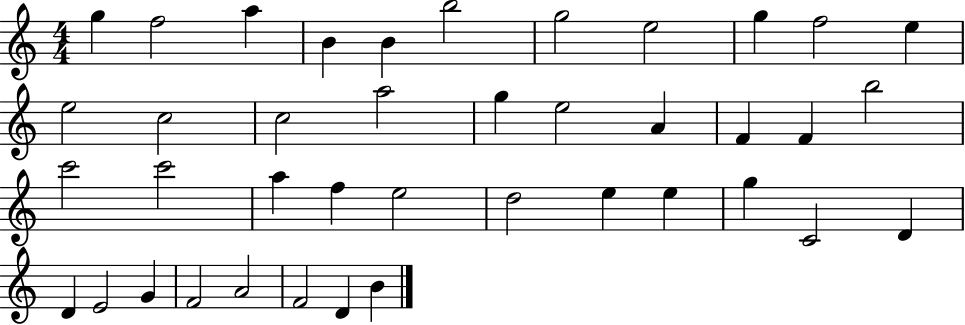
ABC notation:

X:1
T:
M:4/4
L:1/8
K:C
g2 f4 a2 | B2 B2 b4 | g4 e4 | g2 f4 e2 |
e4 c4 | c4 a4 | g2 e4 A2 | F2 F2 b4 |
c'4 c'4 | a2 f2 e4 | d4 e2 e2 | g2 C4 D2 |
D2 E4 G2 | F4 A4 | F4 D2 B2 |]